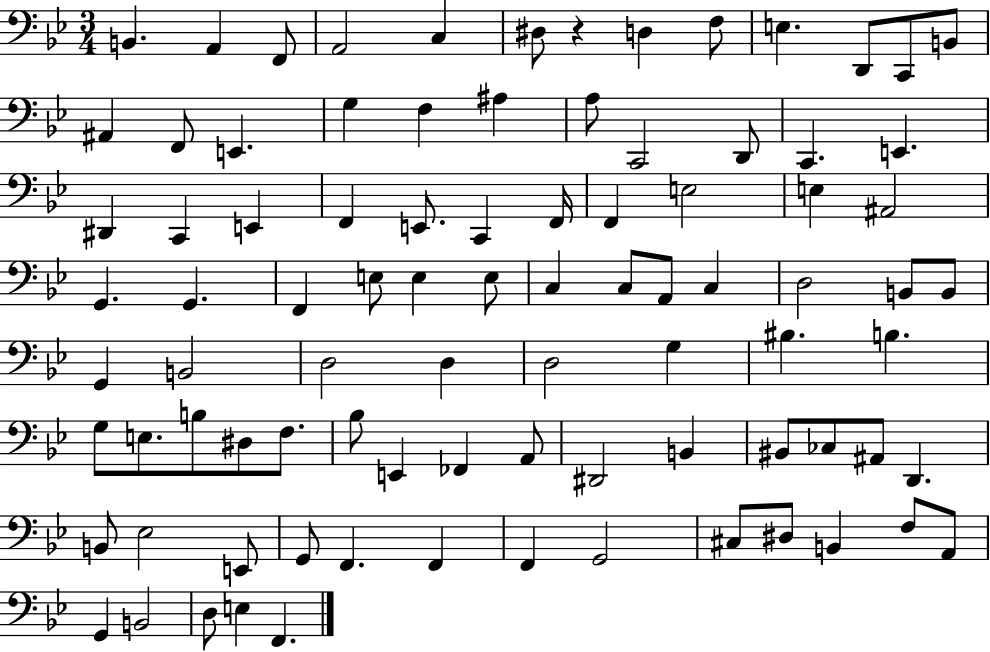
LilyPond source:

{
  \clef bass
  \numericTimeSignature
  \time 3/4
  \key bes \major
  b,4. a,4 f,8 | a,2 c4 | dis8 r4 d4 f8 | e4. d,8 c,8 b,8 | \break ais,4 f,8 e,4. | g4 f4 ais4 | a8 c,2 d,8 | c,4. e,4. | \break dis,4 c,4 e,4 | f,4 e,8. c,4 f,16 | f,4 e2 | e4 ais,2 | \break g,4. g,4. | f,4 e8 e4 e8 | c4 c8 a,8 c4 | d2 b,8 b,8 | \break g,4 b,2 | d2 d4 | d2 g4 | bis4. b4. | \break g8 e8. b8 dis8 f8. | bes8 e,4 fes,4 a,8 | dis,2 b,4 | bis,8 ces8 ais,8 d,4. | \break b,8 ees2 e,8 | g,8 f,4. f,4 | f,4 g,2 | cis8 dis8 b,4 f8 a,8 | \break g,4 b,2 | d8 e4 f,4. | \bar "|."
}